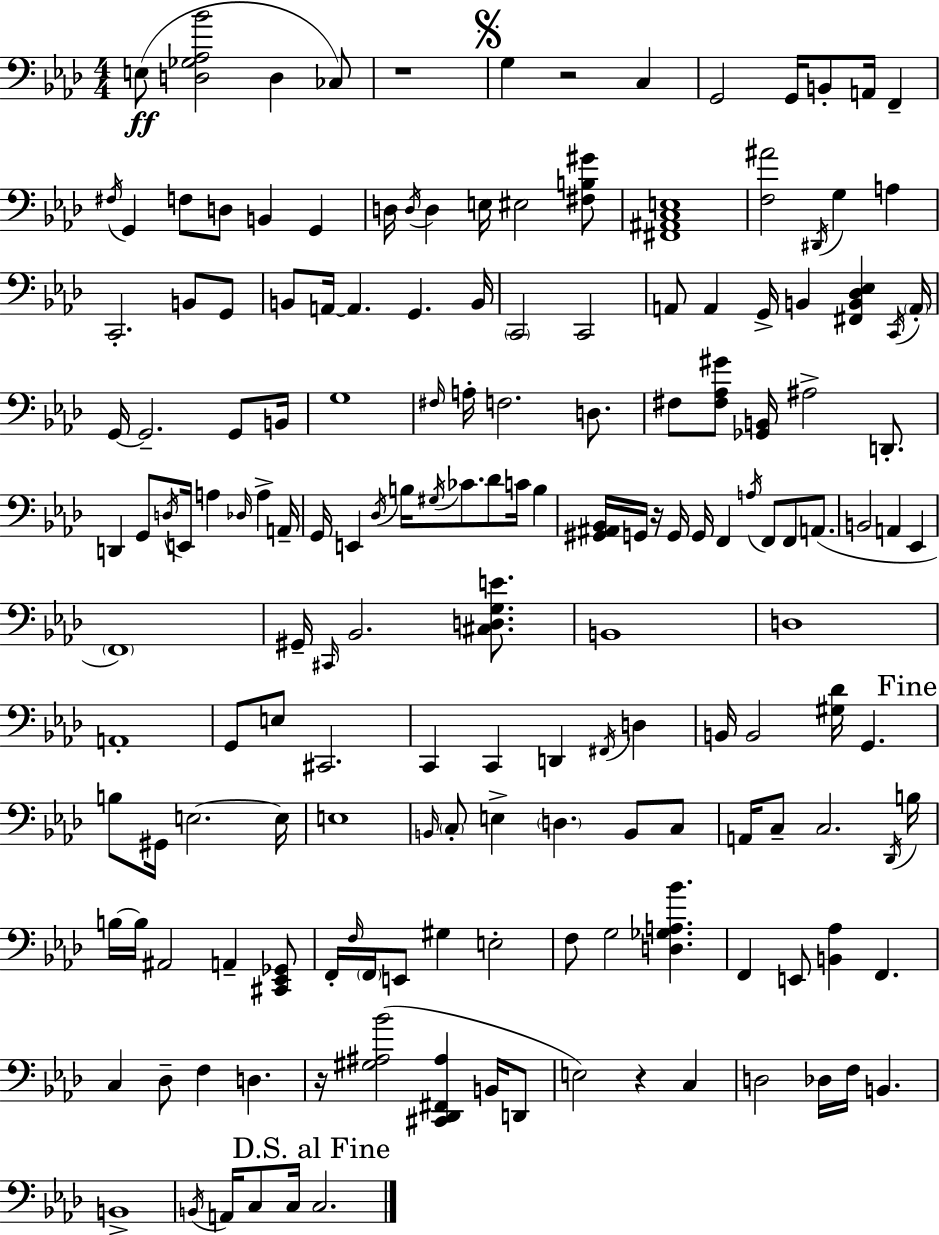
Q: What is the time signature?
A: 4/4